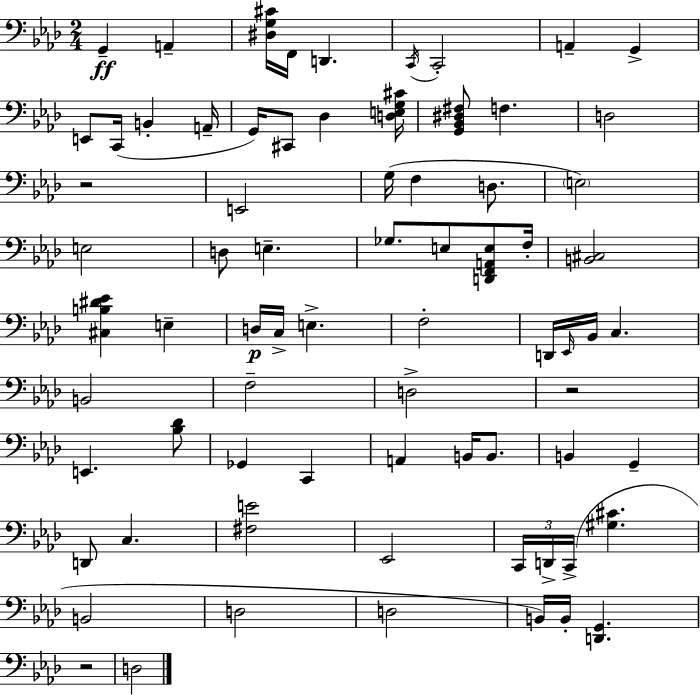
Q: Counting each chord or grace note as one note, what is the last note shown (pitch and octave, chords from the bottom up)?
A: D3